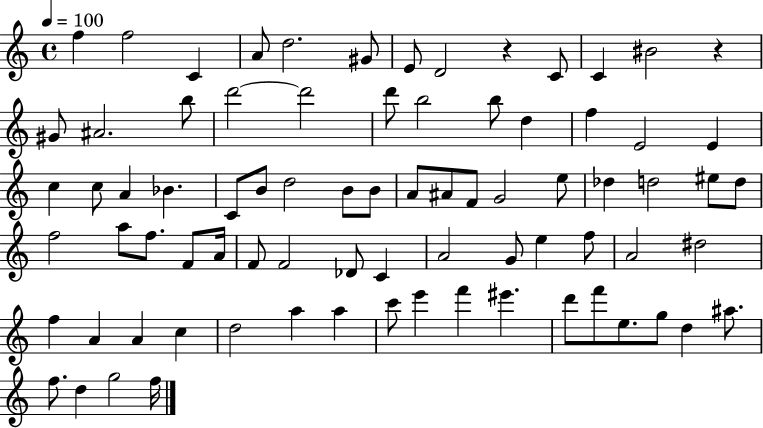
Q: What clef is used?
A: treble